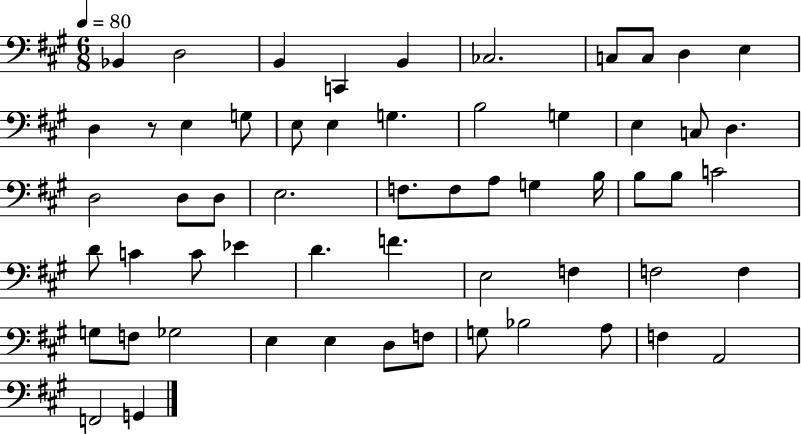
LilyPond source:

{
  \clef bass
  \numericTimeSignature
  \time 6/8
  \key a \major
  \tempo 4 = 80
  bes,4 d2 | b,4 c,4 b,4 | ces2. | c8 c8 d4 e4 | \break d4 r8 e4 g8 | e8 e4 g4. | b2 g4 | e4 c8 d4. | \break d2 d8 d8 | e2. | f8. f8 a8 g4 b16 | b8 b8 c'2 | \break d'8 c'4 c'8 ees'4 | d'4. f'4. | e2 f4 | f2 f4 | \break g8 f8 ges2 | e4 e4 d8 f8 | g8 bes2 a8 | f4 a,2 | \break f,2 g,4 | \bar "|."
}